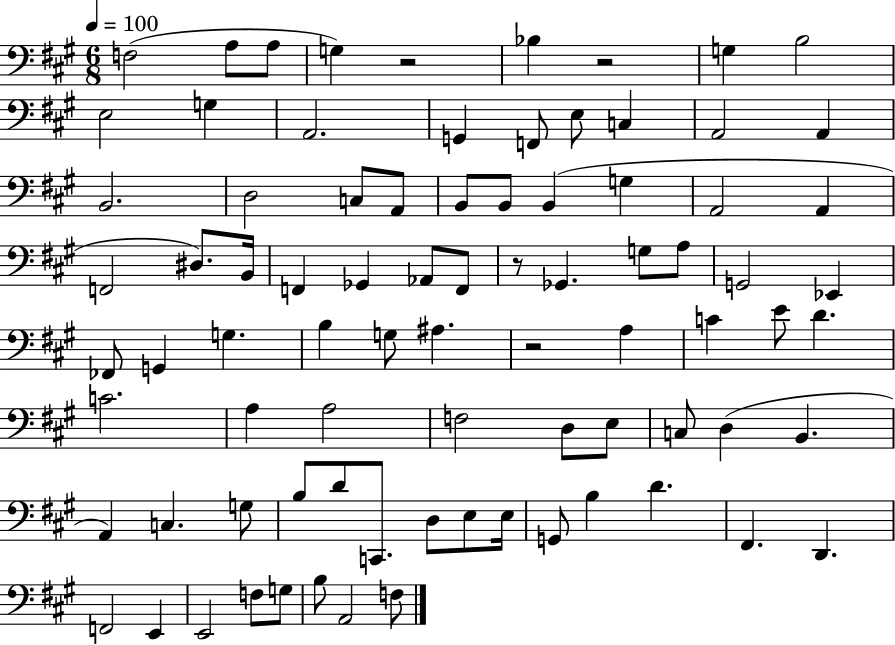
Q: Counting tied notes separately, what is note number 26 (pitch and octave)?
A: A2